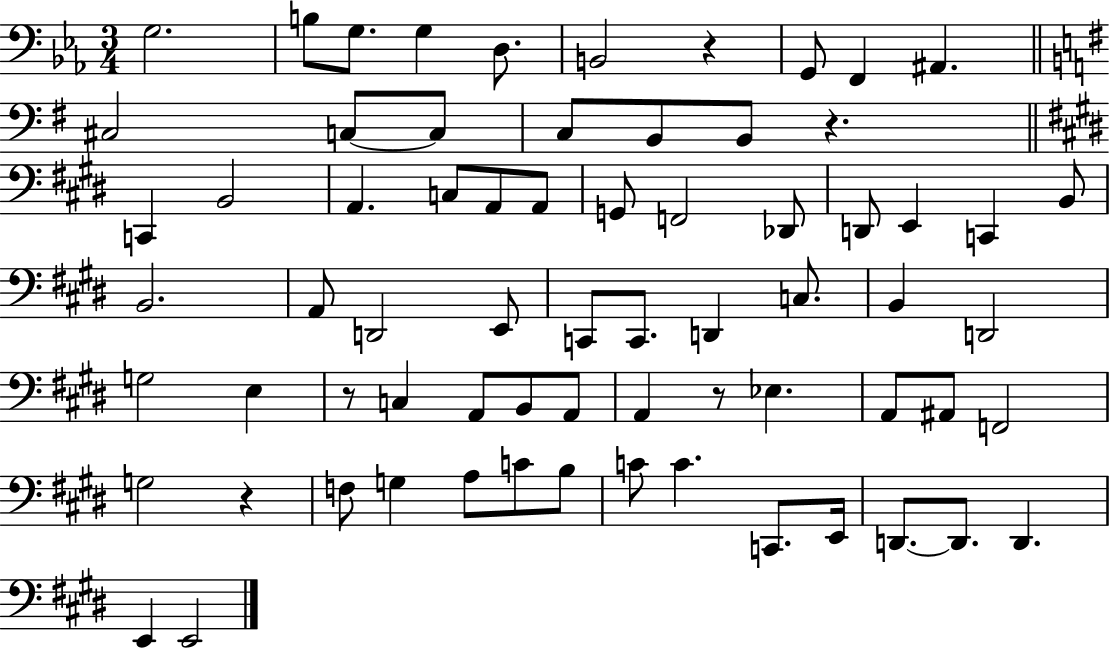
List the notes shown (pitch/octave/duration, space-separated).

G3/h. B3/e G3/e. G3/q D3/e. B2/h R/q G2/e F2/q A#2/q. C#3/h C3/e C3/e C3/e B2/e B2/e R/q. C2/q B2/h A2/q. C3/e A2/e A2/e G2/e F2/h Db2/e D2/e E2/q C2/q B2/e B2/h. A2/e D2/h E2/e C2/e C2/e. D2/q C3/e. B2/q D2/h G3/h E3/q R/e C3/q A2/e B2/e A2/e A2/q R/e Eb3/q. A2/e A#2/e F2/h G3/h R/q F3/e G3/q A3/e C4/e B3/e C4/e C4/q. C2/e. E2/s D2/e. D2/e. D2/q. E2/q E2/h